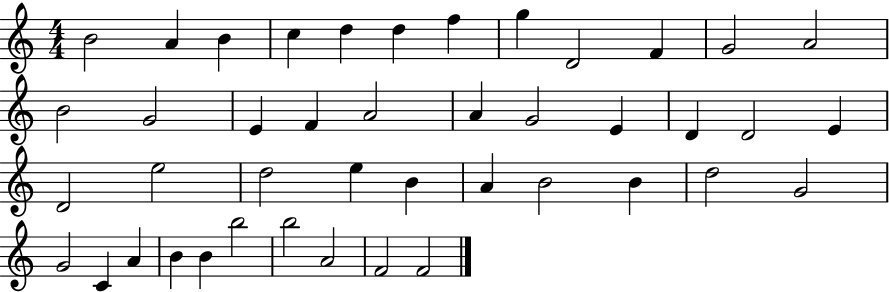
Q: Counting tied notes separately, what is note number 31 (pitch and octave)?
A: B4